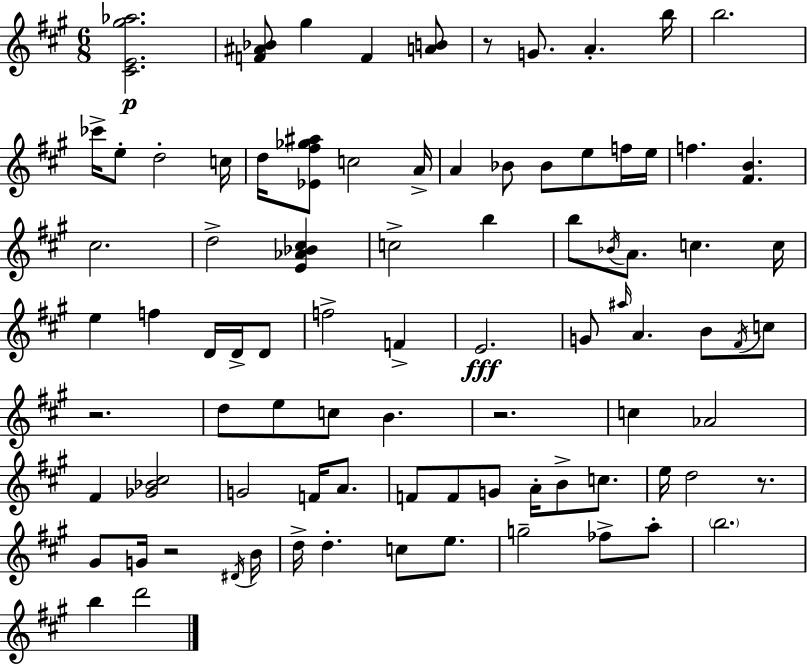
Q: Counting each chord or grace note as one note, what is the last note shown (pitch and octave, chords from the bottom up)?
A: D6